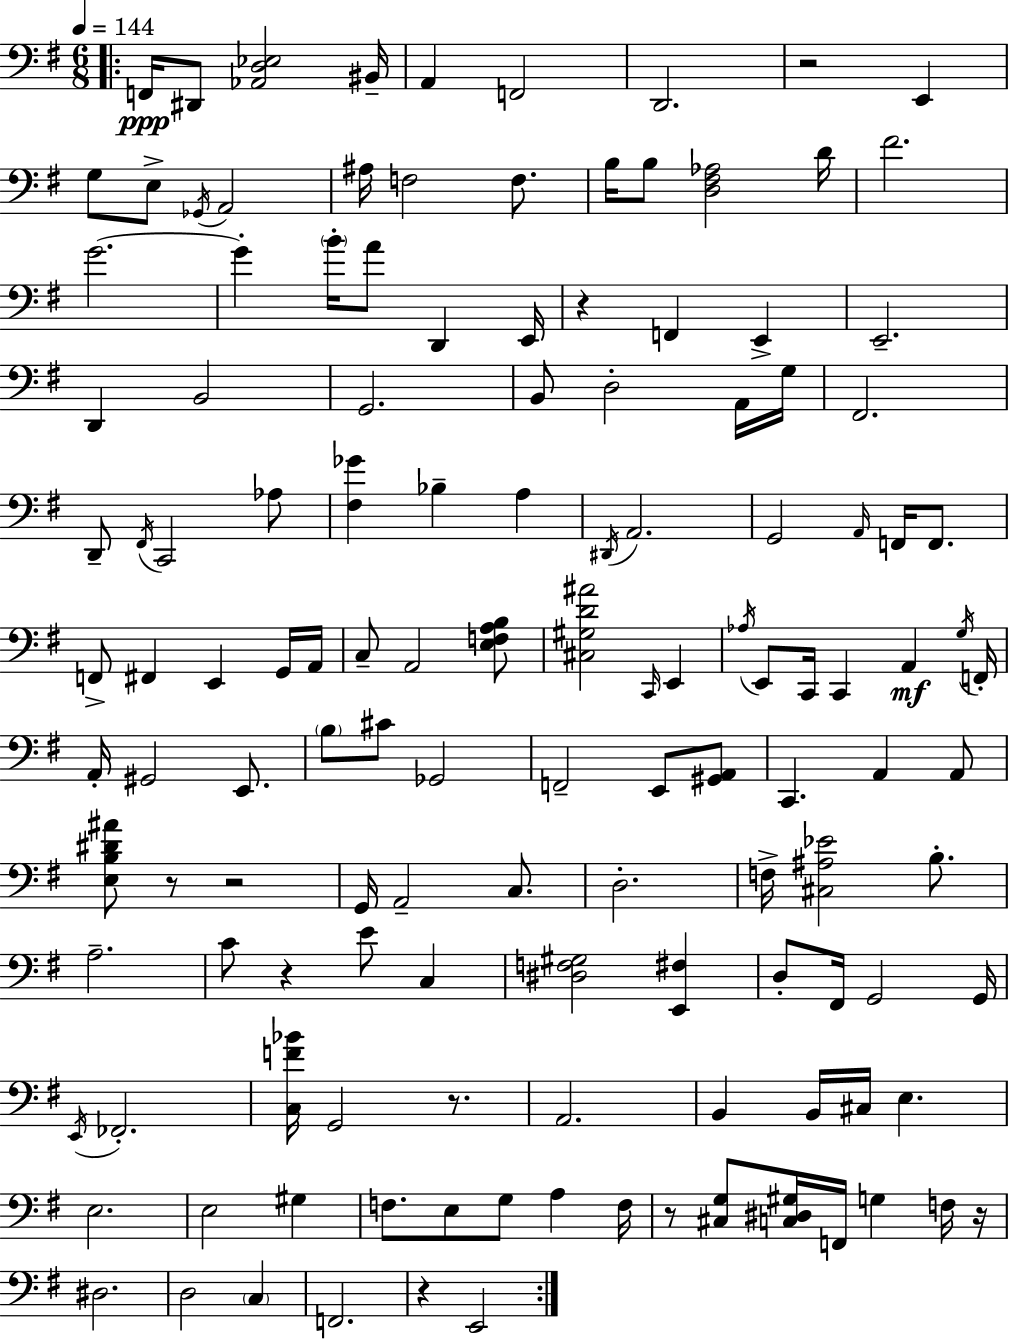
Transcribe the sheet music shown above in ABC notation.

X:1
T:
M:6/8
L:1/8
Q:1/4=144
K:G clef=bass
|: !ppp!=F,,/2 ^D,, [_A,,=D,_E,]4 !tenuto!^B,,/2 | A,,2 =F,,4 | D,,6 | z4 E,,2 |
G, !accent!E, {/_G,,/2} A,,4 | ^A,/2 =F,4 =F,3/2 | B,/2 B, [D,F,_A,]4 D/2 | F6 |
G6- | .G2 .B/2 A D,,2 E,,/2 | z2 =F,,2 !accent!E,,2 | !tenuto!E,,6 |
D,,2 B,,4 | G,,6 | B,, .D,4 A,,/2 G,/2 | F,,6 |
!tenuto!D,, {/F,,/2} C,,4 _A, | [F,_G]2 !tenuto!_B,2 A,2 | {/^D,,/2} A,,6 | G,,4 {A,,/2} =F,,/2 =F,,3/2 |
!accent!=F,, ^F,,2 E,,2 G,,/2 A,,/2 | !tenuto!C, A,,4 [E,=F,A,B,] | [^C,^G,D^A]4 {=C,,/2} E,,2 | {/_A,/2} E,, C,,/2 C,,2 !mf!=A,,2 {/G,/2} .=F,,/2 |
.A,,/2 ^G,,4 E,,3/2 | B, ^C _G,,4 | !tenuto!=F,,4 E,, [^G,,A,,] | C,,3 A,,2 A,, |
[E,B,^D^A] z z4 | G,,/2 !tenuto!A,,4 C,3/2 | .D,6 | !accent!=F,/2 [^C,^A,_E]4 .B,3/2 |
!tenuto!A,6 | C z2 E C,2 | [^D,=F,^G,]4 [E,,^F,]2 | .D, F,,/2 G,,4 G,,/2 |
{/E,,/2} ._F,,6 | [C,=F_B]/2 G,,4 z3/2 | A,,6 | B,,2 B,,/2 ^C,/2 E,3 |
E,6 | E,4 ^G,2 | =F,3/2 E, G, A,2 =F,/2 | z [^C,G,] [=C,^D,^G,]/2 =F,,/2 =G,2 =F,/2 z/2 |
^D,6 | D,4 C,2 | =F,,6 | z2 E,,4 :|